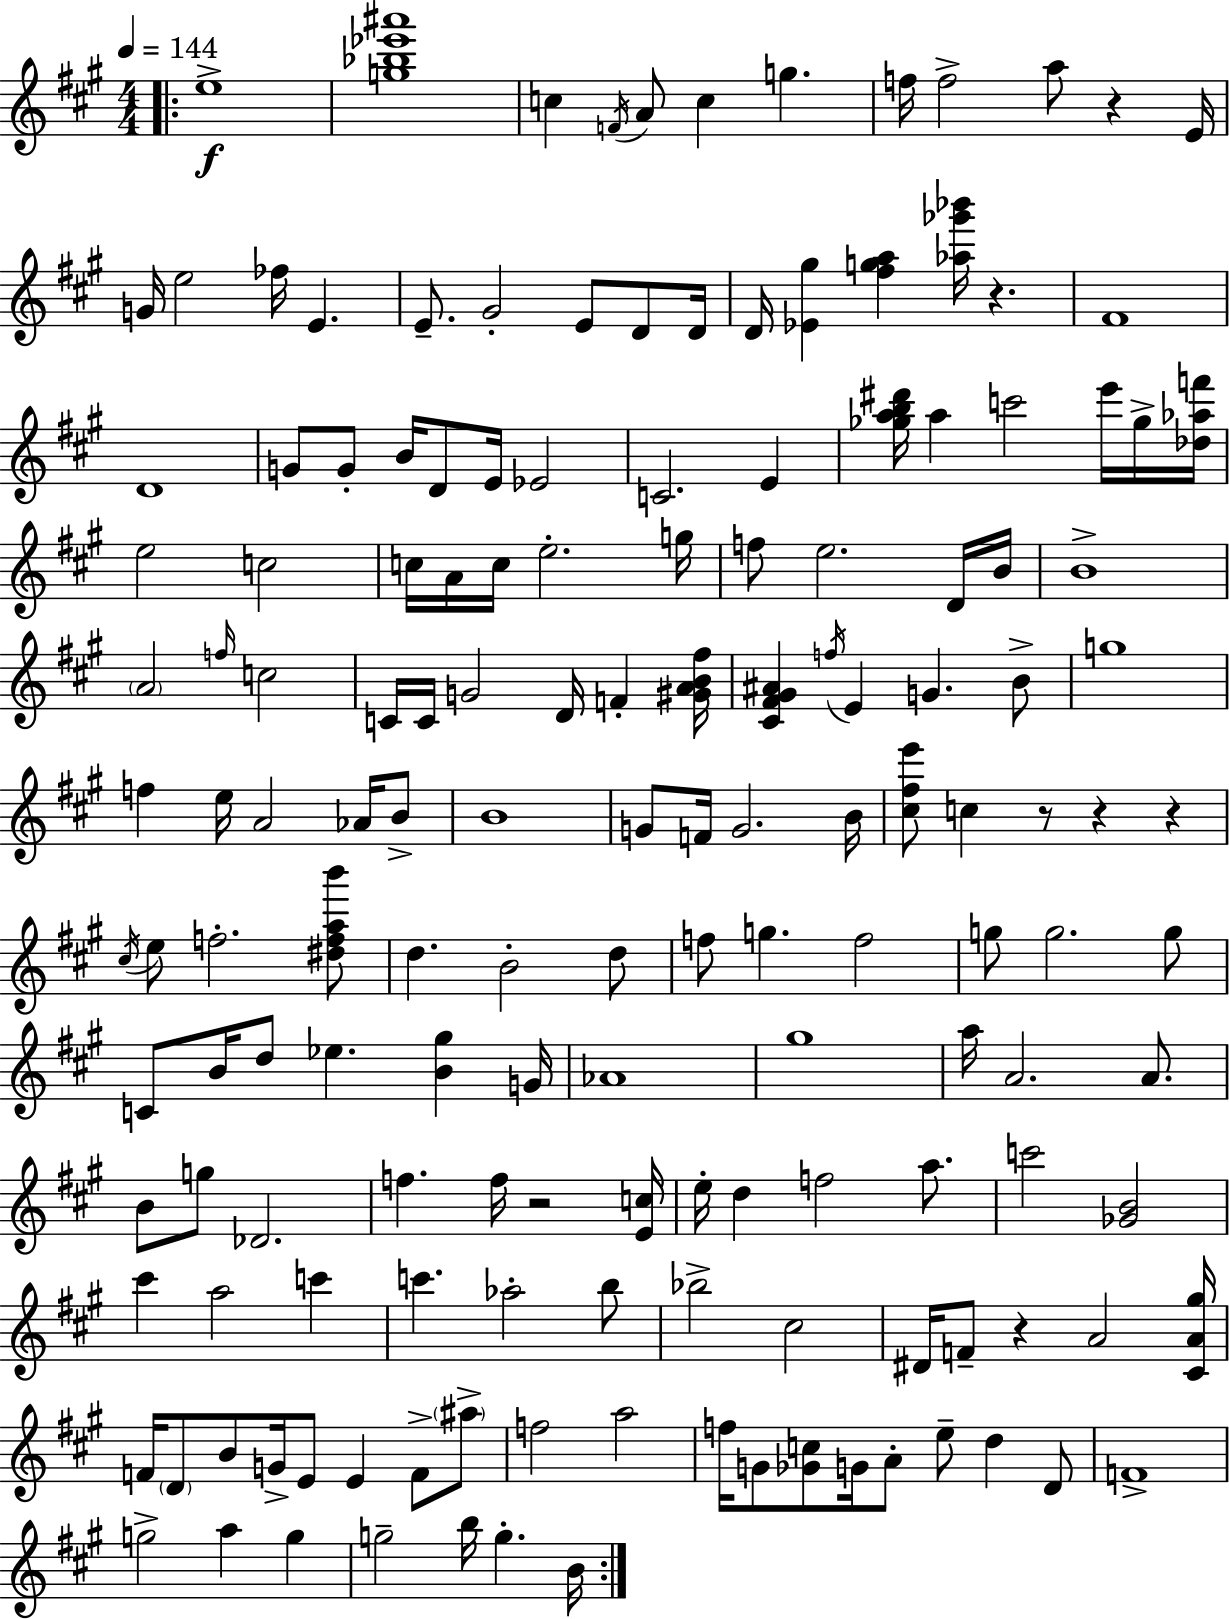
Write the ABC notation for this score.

X:1
T:
M:4/4
L:1/8
Q:1/4=144
K:A
|: !f!!accent!e8 | [=g_b_e'^a']8 | =c2 {/=F/2} A =c2 =g3 | =f/2 !accent!=f4 a z2 E/2 |
=G/2 e4 _f/2 E3 | !tenuto!E3/2 .G4 E D D/2 | D/2 [_Eg]2 [f=ga]2 [_a_g'_b']/2 z3 | F8 |
D8 | =G .=G B/2 D E/2 _E4 | =C6 E2 | [_gab^d']/2 a2 =c'4 e'/2 !accent!_g/2 [_d_a=f']/2 |
e4 =c4 | =c/2 A/2 =c/2 .e6 =g/2 | =f e6 D/2 B/2 | !accent!B8 |
A4 {=f/2} =c4 | =C/2 =C/2 =G4 D/2 .=F2 [^GAB^f]/2 | [CFG^A]2 {/=f/2} E2 =G3 !accent!B | =g8 |
=f2 e/2 A4 _A/2 !accent!B | B8 | =G =F/2 =G6 B/2 | [cfe'] =c2 z z2 z2 |
{/c/2} e .=f6 [^d=fab'] | d3 .B4 d | =f =g3 =f4 | =g =g6 =g |
=C B/2 d _e3 [Bg]2 =G/2 | _A8 | g8 | a/2 A6 A3/2 |
B =g _D6 | =f3 =f/2 z4 [E=c]/2 | .e/2 d2 =f4 a3/2 | =c'4 [_GB]4 |
c'2 a4 =c'2 | =c'3 ._a4 b | !accent!_b4 c4 | ^D/2 !tenuto!=F z2 A4 [CAg]/2 |
=F/2 D B !accent!=G/2 E E2 !accent!=F !accent!^a | =f4 a4 | =f/2 =G [_G=c] =G/2 .A !tenuto!e d2 D | !accent!=F8 |
!accent!=g4 a2 =g2 | !tenuto!=g4 b/2 .=g3 B/2 :|